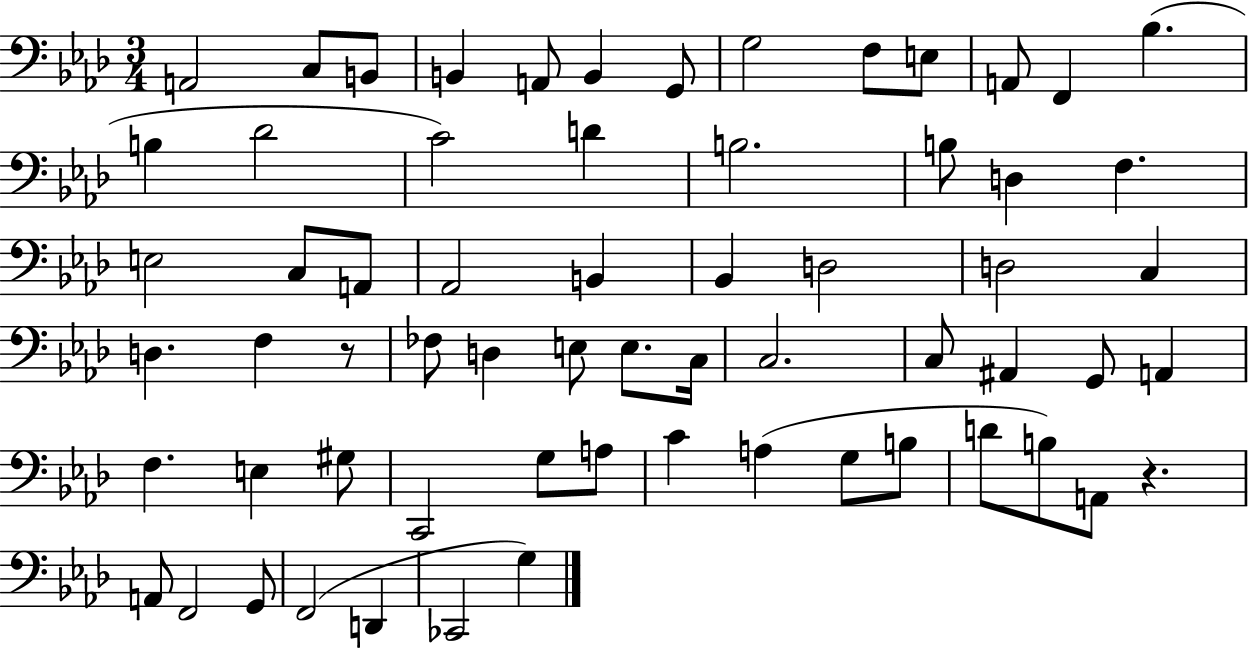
A2/h C3/e B2/e B2/q A2/e B2/q G2/e G3/h F3/e E3/e A2/e F2/q Bb3/q. B3/q Db4/h C4/h D4/q B3/h. B3/e D3/q F3/q. E3/h C3/e A2/e Ab2/h B2/q Bb2/q D3/h D3/h C3/q D3/q. F3/q R/e Fb3/e D3/q E3/e E3/e. C3/s C3/h. C3/e A#2/q G2/e A2/q F3/q. E3/q G#3/e C2/h G3/e A3/e C4/q A3/q G3/e B3/e D4/e B3/e A2/e R/q. A2/e F2/h G2/e F2/h D2/q Cb2/h G3/q